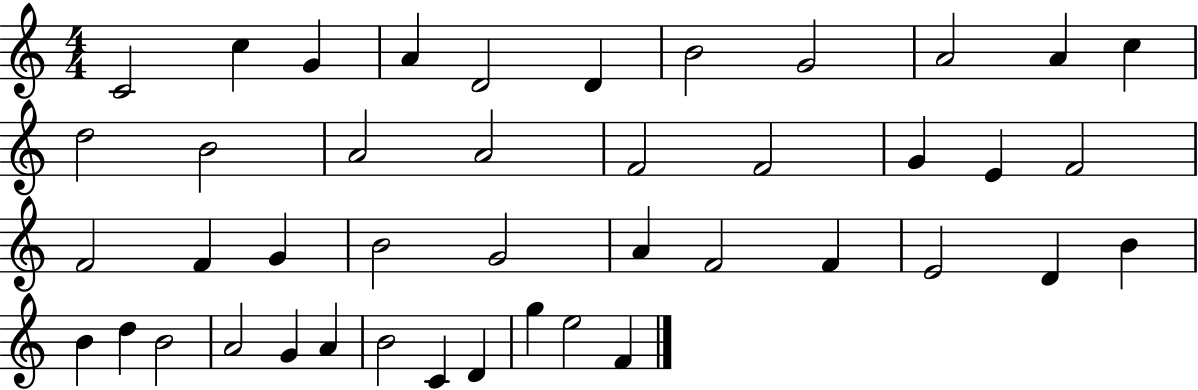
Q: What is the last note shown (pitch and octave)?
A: F4